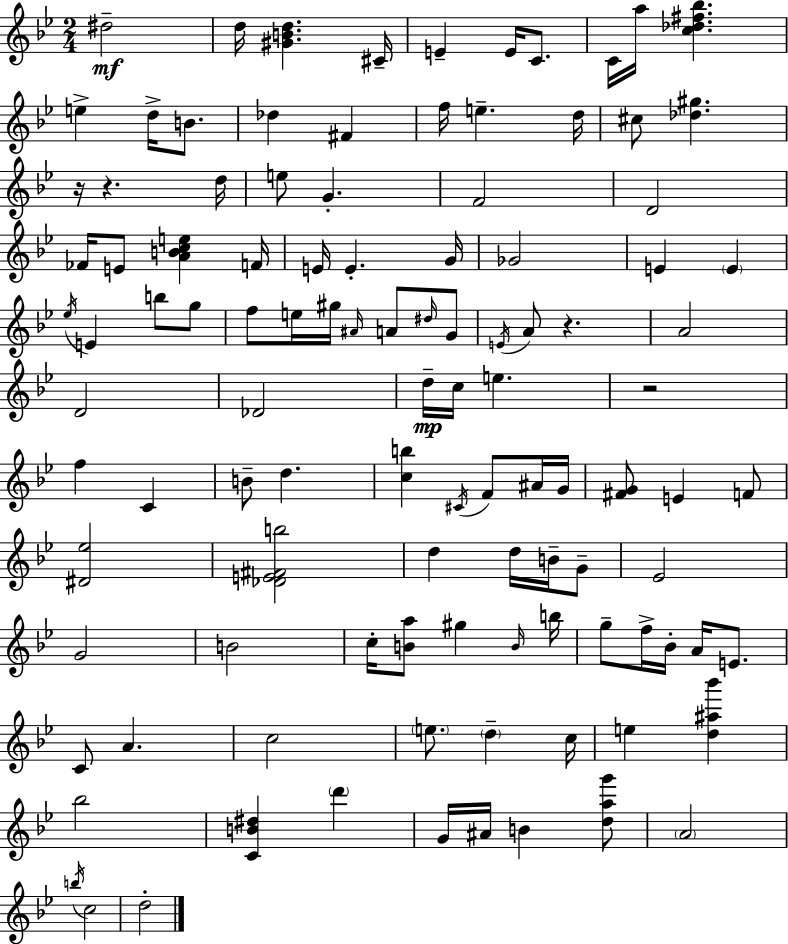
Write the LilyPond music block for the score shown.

{
  \clef treble
  \numericTimeSignature
  \time 2/4
  \key bes \major
  dis''2--\mf | d''16 <gis' b' d''>4. cis'16-- | e'4-- e'16 c'8. | c'16 a''16 <c'' des'' fis'' bes''>4. | \break e''4-> d''16-> b'8. | des''4 fis'4 | f''16 e''4.-- d''16 | cis''8 <des'' gis''>4. | \break r16 r4. d''16 | e''8 g'4.-. | f'2 | d'2 | \break fes'16 e'8 <a' b' c'' e''>4 f'16 | e'16 e'4.-. g'16 | ges'2 | e'4 \parenthesize e'4 | \break \acciaccatura { ees''16 } e'4 b''8 g''8 | f''8 e''16 gis''16 \grace { ais'16 } a'8 \grace { dis''16 } g'8 | \acciaccatura { e'16 } a'8 r4. | a'2 | \break d'2 | des'2 | d''16--\mp c''16 e''4. | r2 | \break f''4 c'4 | b'8-- d''4. | <c'' b''>4 \acciaccatura { cis'16 } f'8 ais'16 g'16 | <fis' g'>8 e'4 f'8 | \break <dis' ees''>2 | <des' e' fis' b''>2 | d''4 d''16 b'16-- g'8-- | ees'2 | \break g'2 | b'2 | c''16-. <b' a''>8 gis''4 \grace { b'16 } b''16 | g''8-- f''16-> bes'16-. a'16 e'8. | \break c'8 a'4. | c''2 | \parenthesize e''8. \parenthesize d''4-- c''16 | e''4 <d'' ais'' bes'''>4 | \break bes''2 | <c' b' dis''>4 \parenthesize d'''4 | g'16 ais'16 b'4 <d'' a'' g'''>8 | \parenthesize a'2 | \break \acciaccatura { b''16 } c''2 | d''2-. | \bar "|."
}